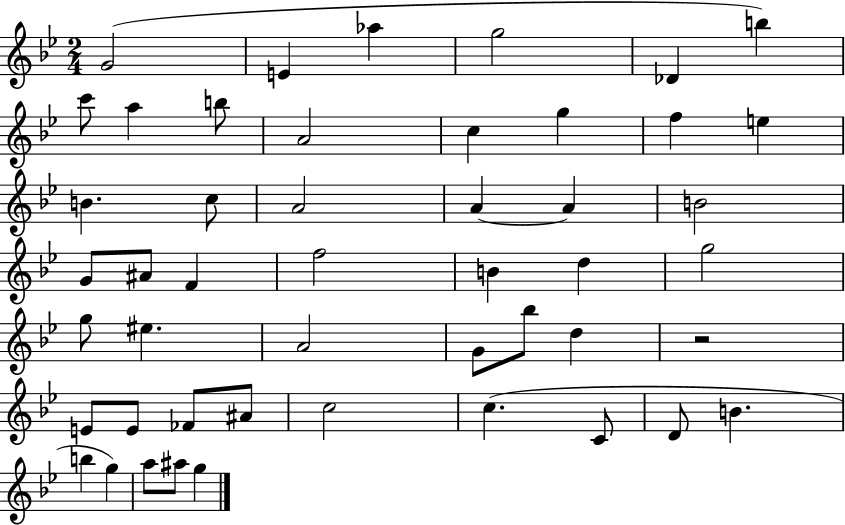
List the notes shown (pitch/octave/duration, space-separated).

G4/h E4/q Ab5/q G5/h Db4/q B5/q C6/e A5/q B5/e A4/h C5/q G5/q F5/q E5/q B4/q. C5/e A4/h A4/q A4/q B4/h G4/e A#4/e F4/q F5/h B4/q D5/q G5/h G5/e E#5/q. A4/h G4/e Bb5/e D5/q R/h E4/e E4/e Fb4/e A#4/e C5/h C5/q. C4/e D4/e B4/q. B5/q G5/q A5/e A#5/e G5/q